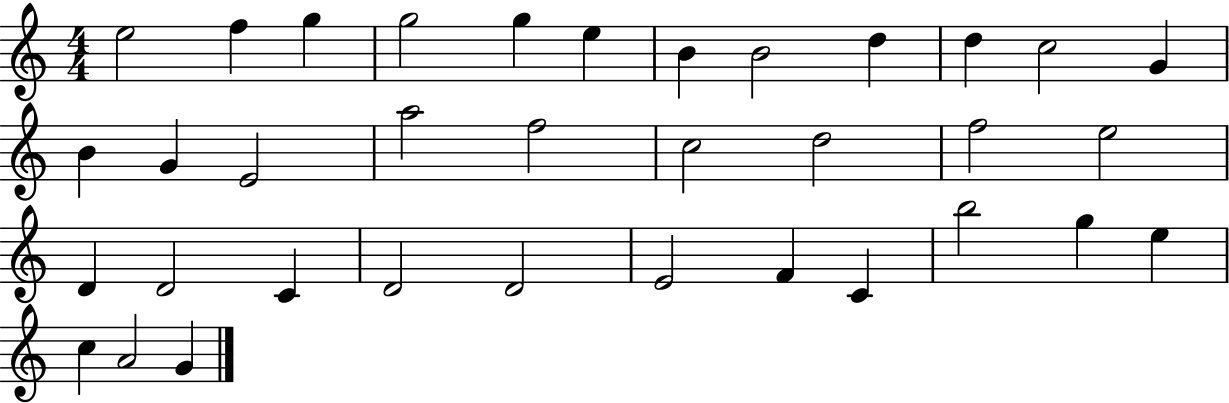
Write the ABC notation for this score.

X:1
T:
M:4/4
L:1/8
K:C
e4 f2 g2 | g4 g2 e2 | B2 B4 d2 | d2 c4 G2 |
B2 G2 E4 | a4 f4 | c4 d4 | f4 e4 |
D2 D4 C2 | D4 D4 | E4 F2 C2 | b4 g2 e2 |
c2 A4 G2 |]